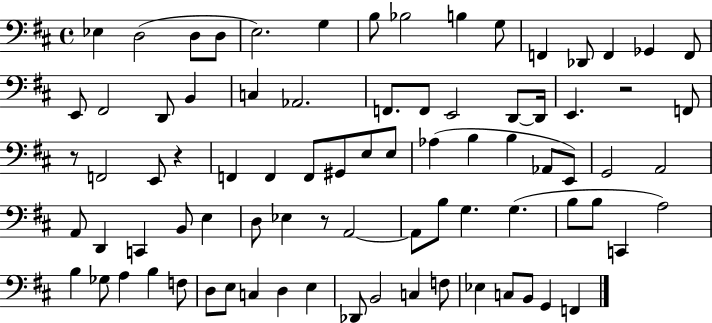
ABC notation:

X:1
T:
M:C
L:1/8
K:D clef=bass
_E,2 (D,4 D, D, | E,6) G,2 | B, _B,4 =B,2 G, | =F,,2 _D,, =F,,2 _G,,2 =F,, |
E,, F,,4 D,, B,,2 | =C,2 _A,,6 | =F,,3/2 =F,, E,,4 D,,- D,,/2 | E,,3 z4 =F,, |
z =F,,4 E,, z2 | =F,,2 =F,,2 =F,, ^G,, E, E, | (_A,2 B,2 B,2 _A,, E,,) | G,,4 A,,4 |
A,, D,,2 =C,,2 B,, E,2 | D, _E,2 z A,,4- | A,, B, G,3 (G,3 | B, B, =C,,2 A,4) |
B,2 _G, A,2 B,2 =F, | D, E, =C,2 D,2 E,2 | _D,, B,,4 =C,2 =F, | _E,2 =C, B,, G,,2 =F,,2 |]